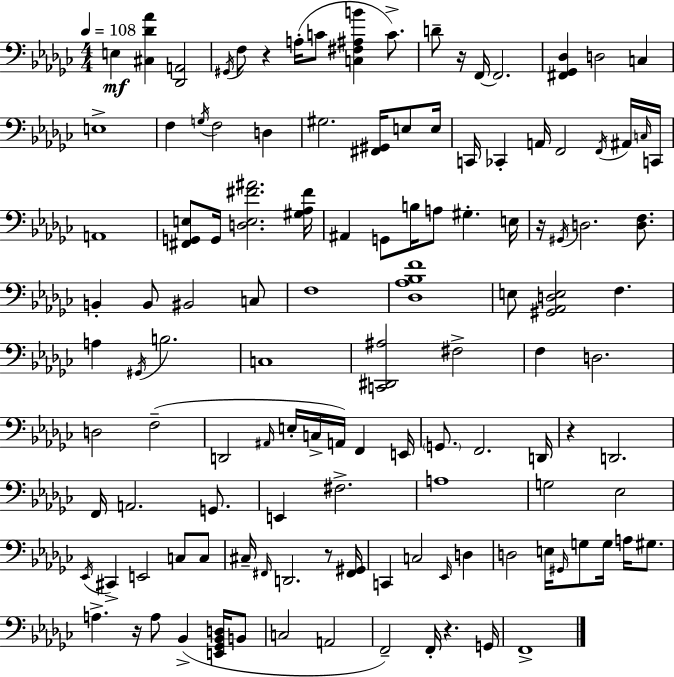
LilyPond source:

{
  \clef bass
  \numericTimeSignature
  \time 4/4
  \key ees \minor
  \tempo 4 = 108
  e4\mf <cis des' aes'>4 <des, a,>2 | \acciaccatura { gis,16 } f8 r4 a16-.( c'8 <c fis ais b'>4 c'8.->) | d'8-- r16 f,16~ f,2. | <fis, ges, des>4 d2 c4 | \break e1-> | f4 \acciaccatura { g16 } f2 d4 | gis2. <fis, gis,>16 e8 e16 | c,16 ces,4-. a,16 f,2 \acciaccatura { f,16 } ais,16 \grace { c16 } c,16 | \break a,1 | <fis, g, e>8 g,16 <d e fis' ais'>2. <gis aes fis'>16 | ais,4 g,8 b16 a8 gis4.-. e16 | r16 \acciaccatura { gis,16 } d2. <d f>8. | \break b,4-. b,8 bis,2 c8 | f1 | <des aes bes f'>1 | e8 <gis, aes, d e>2 f4. | \break a4 \acciaccatura { gis,16 } b2. | c1 | <c, dis, ais>2 fis2-> | f4 d2. | \break d2 f2--( | d,2 \grace { ais,16 } e16-. c16-> a,16) f,4 e,16 | \parenthesize g,8. f,2. d,16 | r4 d,2. | \break f,16 a,2. g,8. | e,4 fis2.-> | a1 | g2 ees2 | \break \acciaccatura { ees,16 } cis,4-> e,2 c8 c8 | cis16-- \grace { fis,16 } d,2. r8 <fis, gis,>16 | c,4 c2 \grace { ees,16 } d4 | d2 e16 \grace { gis,16 } g8 g16 a16 gis8. | \break a4.-> r16 a8 bes,4->( <e, ges, bes, d>16 b,8 | c2 a,2 | f,2--) f,16-. r4. g,16 | f,1-> | \break \bar "|."
}